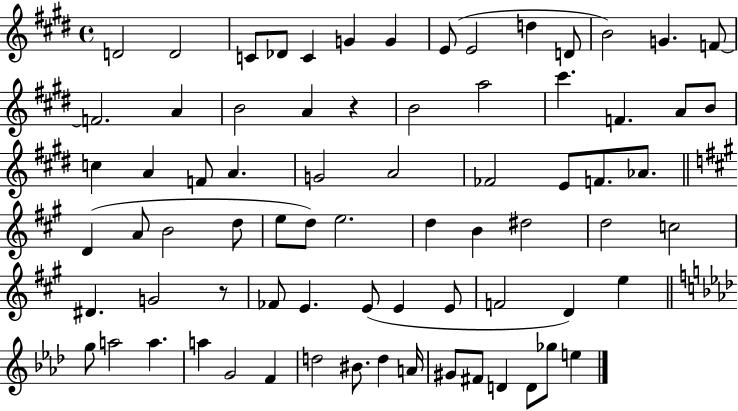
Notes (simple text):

D4/h D4/h C4/e Db4/e C4/q G4/q G4/q E4/e E4/h D5/q D4/e B4/h G4/q. F4/e F4/h. A4/q B4/h A4/q R/q B4/h A5/h C#6/q. F4/q. A4/e B4/e C5/q A4/q F4/e A4/q. G4/h A4/h Fb4/h E4/e F4/e. Ab4/e. D4/q A4/e B4/h D5/e E5/e D5/e E5/h. D5/q B4/q D#5/h D5/h C5/h D#4/q. G4/h R/e Fb4/e E4/q. E4/e E4/q E4/e F4/h D4/q E5/q G5/e A5/h A5/q. A5/q G4/h F4/q D5/h B#4/e. D5/q A4/s G#4/e F#4/e D4/q D4/e Gb5/e E5/q